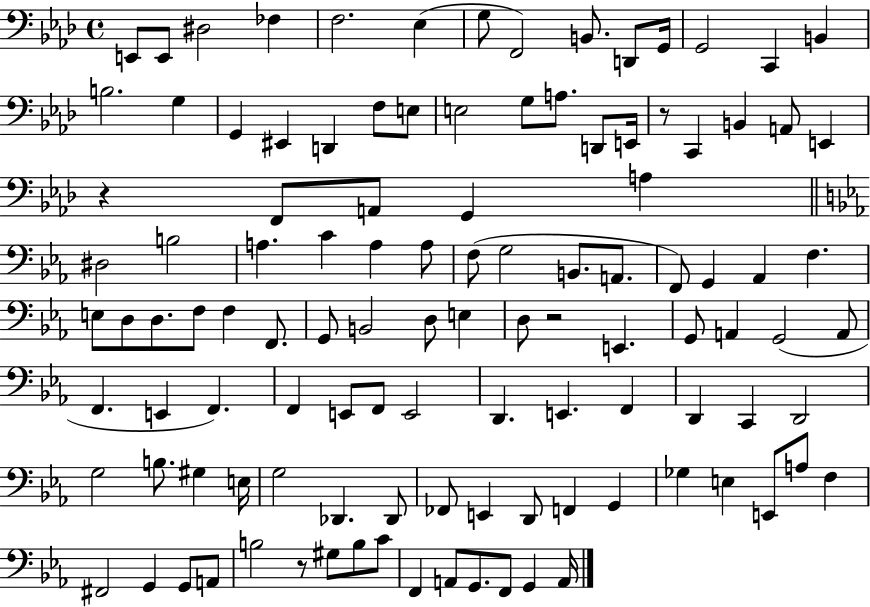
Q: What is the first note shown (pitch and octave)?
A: E2